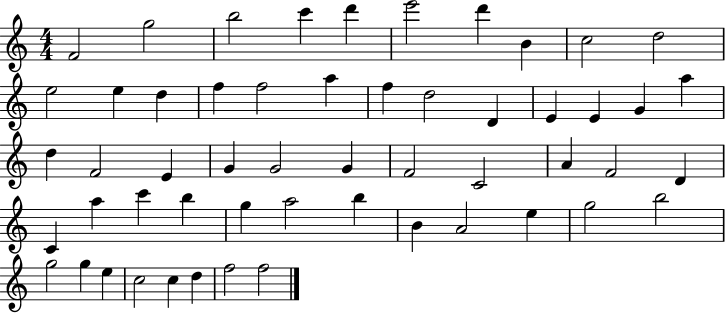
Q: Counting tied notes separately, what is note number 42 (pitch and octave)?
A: B4